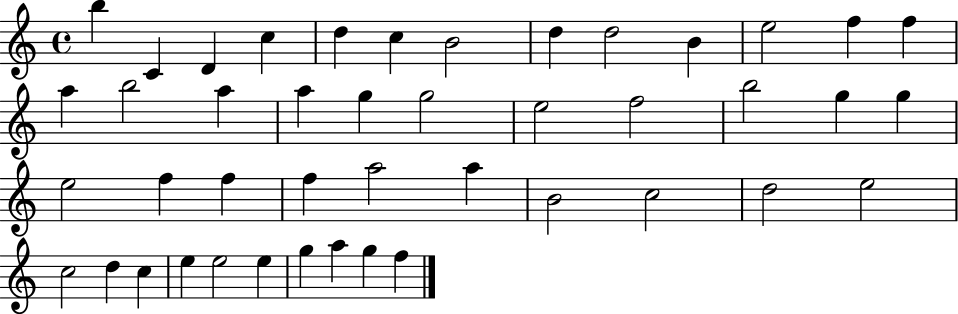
X:1
T:
M:C
L:1/8
K:C
b2 C2 D2 c2 | d2 c2 B4 | d2 d4 B2 | e4 f2 f2 |
a2 b4 a2 | a2 g2 g4 | e4 f4 | b4 g2 g2 |
e4 f2 f2 | f2 a4 a2 | B4 c4 | d4 e4 |
c4 d2 c2 | e2 e4 e2 | g2 a2 g2 f2 |]